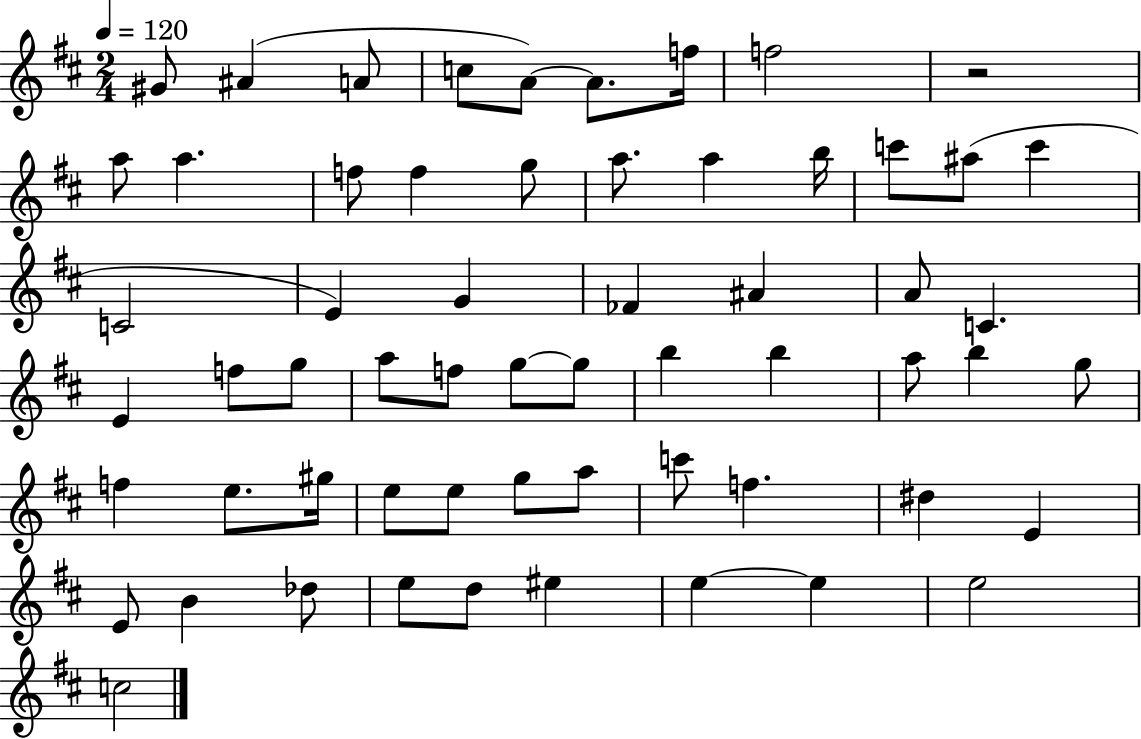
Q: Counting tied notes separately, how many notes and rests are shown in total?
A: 60